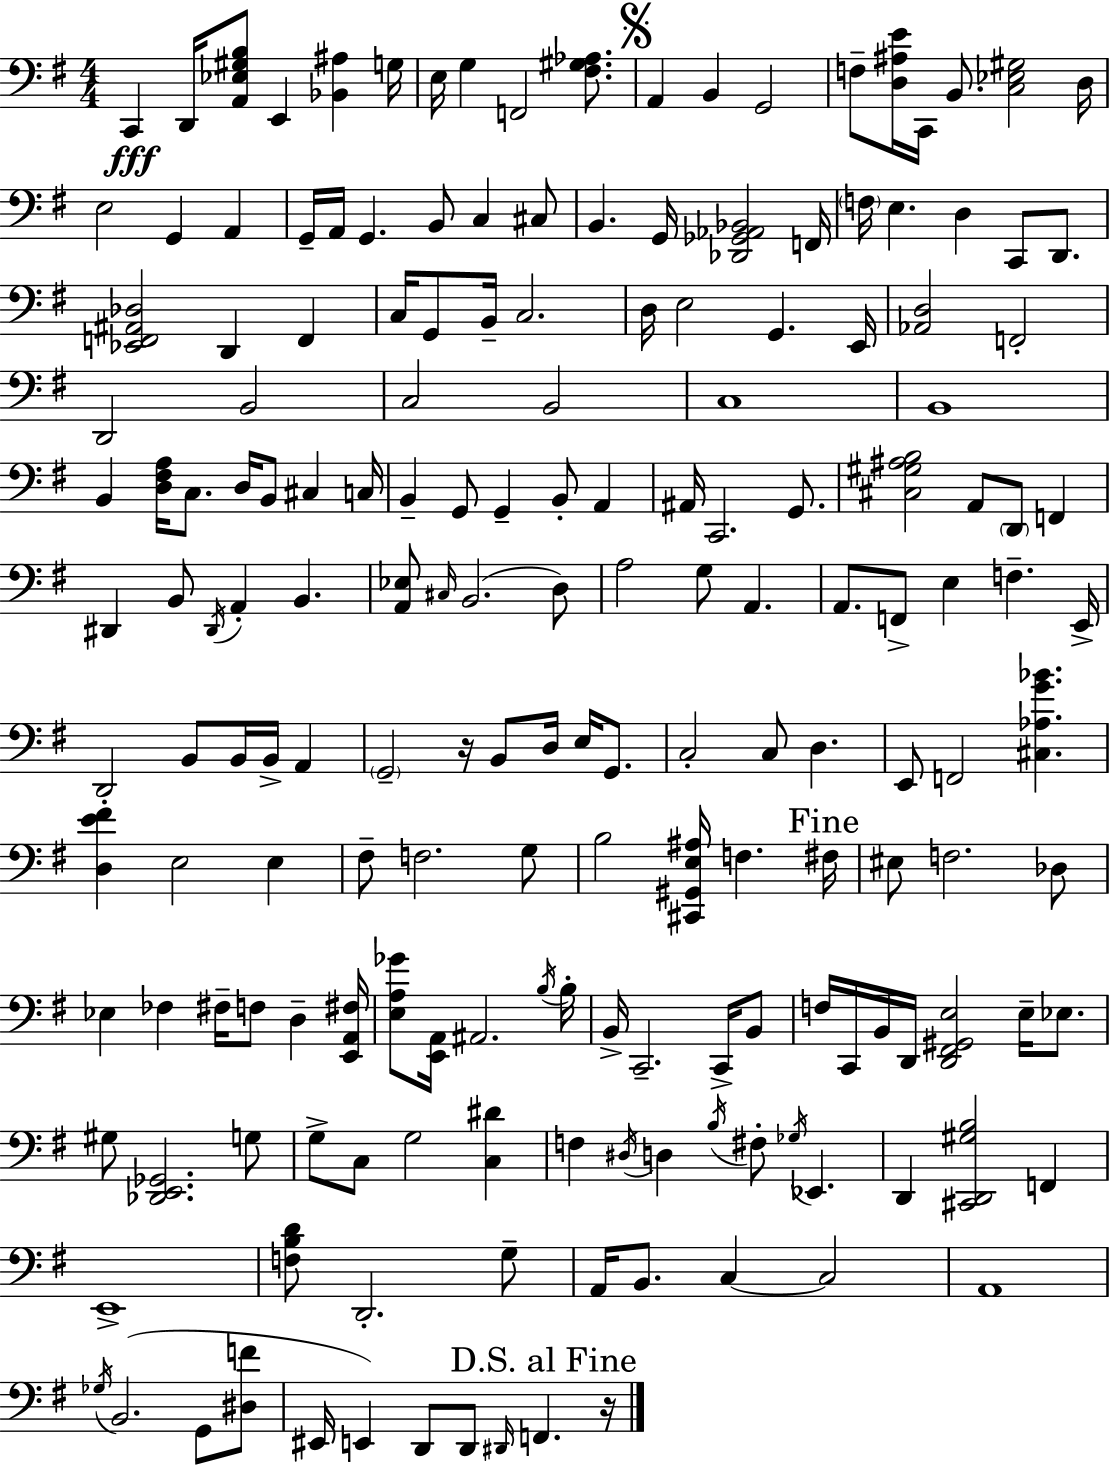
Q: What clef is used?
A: bass